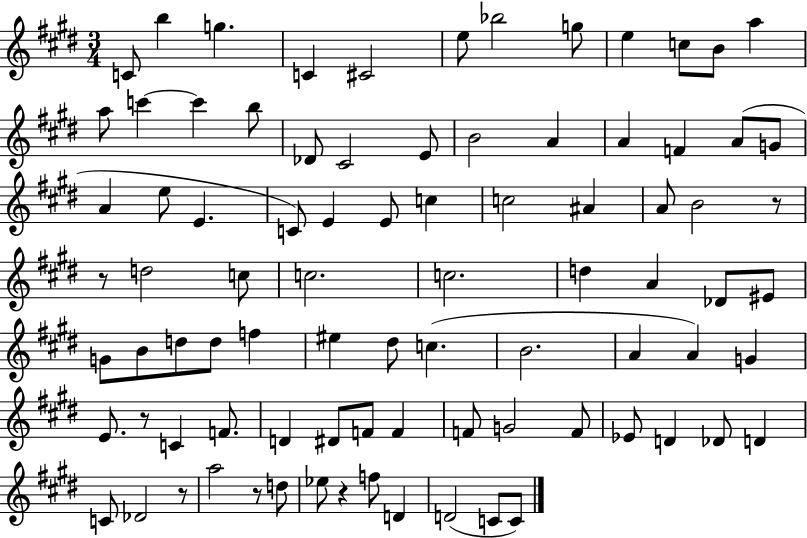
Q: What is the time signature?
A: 3/4